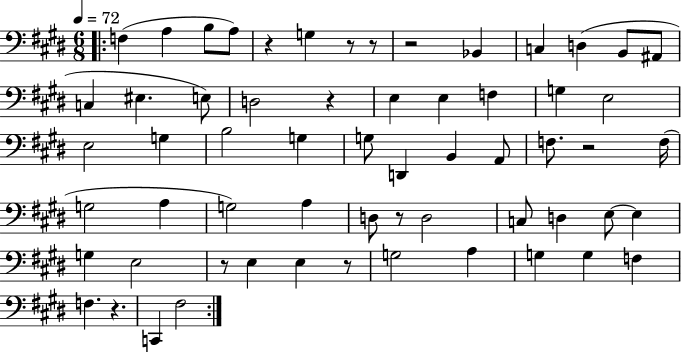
F3/q A3/q B3/e A3/e R/q G3/q R/e R/e R/h Bb2/q C3/q D3/q B2/e A#2/e C3/q E#3/q. E3/e D3/h R/q E3/q E3/q F3/q G3/q E3/h E3/h G3/q B3/h G3/q G3/e D2/q B2/q A2/e F3/e. R/h F3/s G3/h A3/q G3/h A3/q D3/e R/e D3/h C3/e D3/q E3/e E3/q G3/q E3/h R/e E3/q E3/q R/e G3/h A3/q G3/q G3/q F3/q F3/q. R/q. C2/q F#3/h